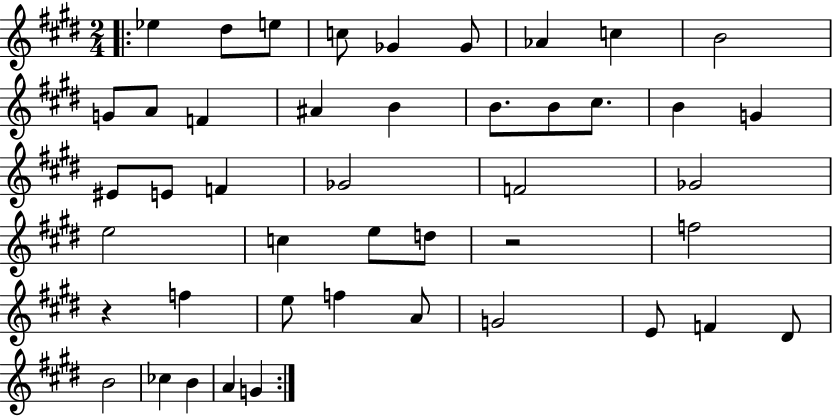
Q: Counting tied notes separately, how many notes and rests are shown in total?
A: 45